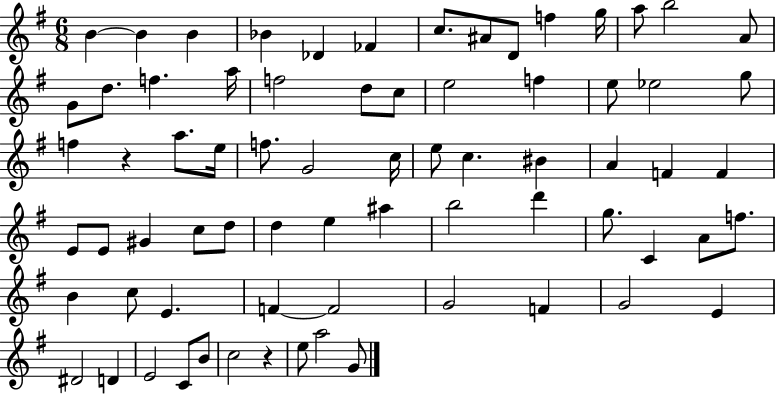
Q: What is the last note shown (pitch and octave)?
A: G4